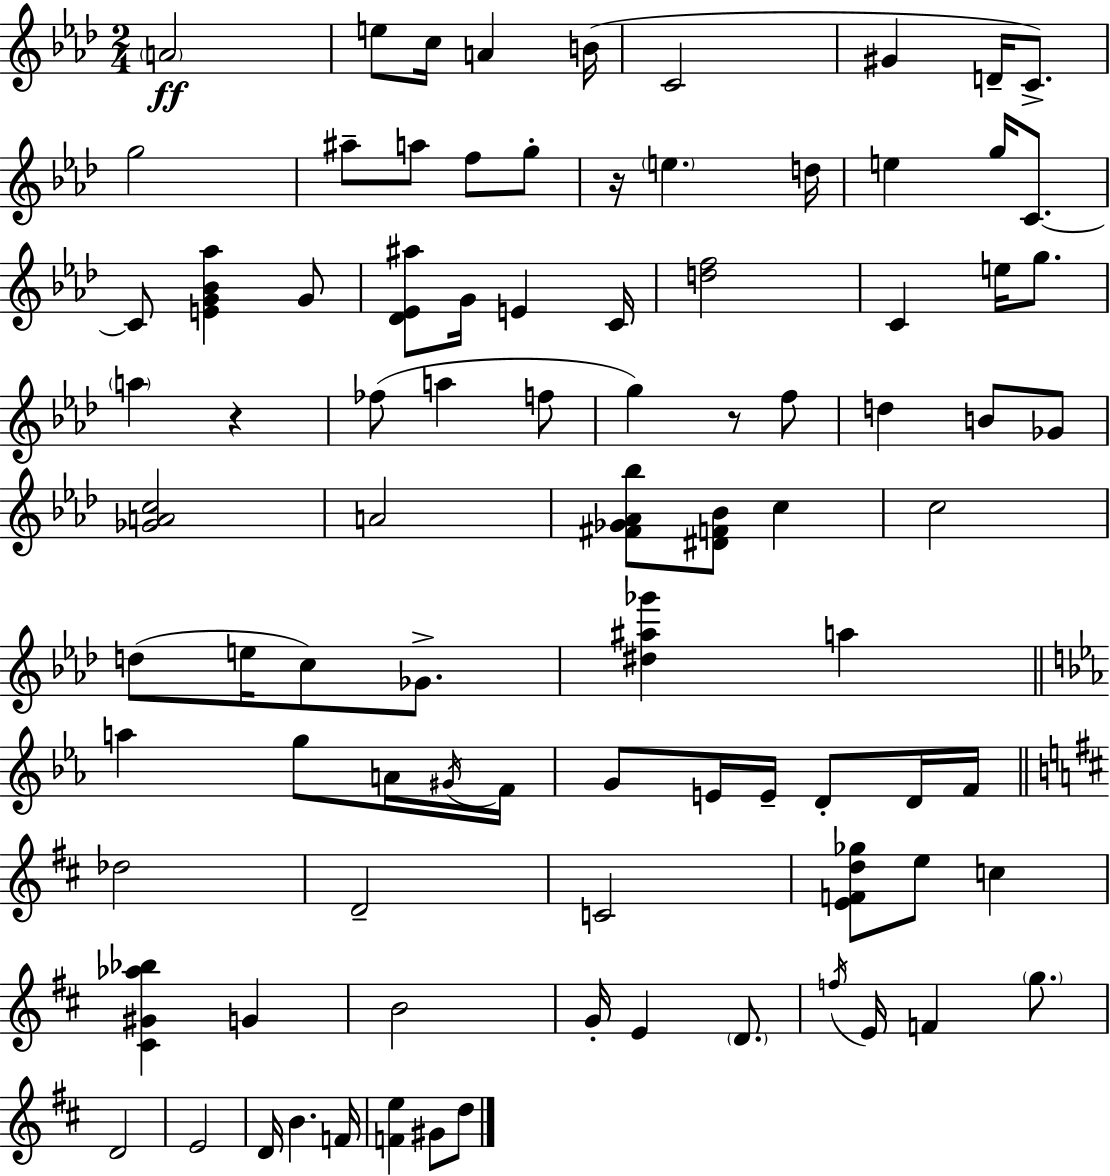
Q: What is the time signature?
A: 2/4